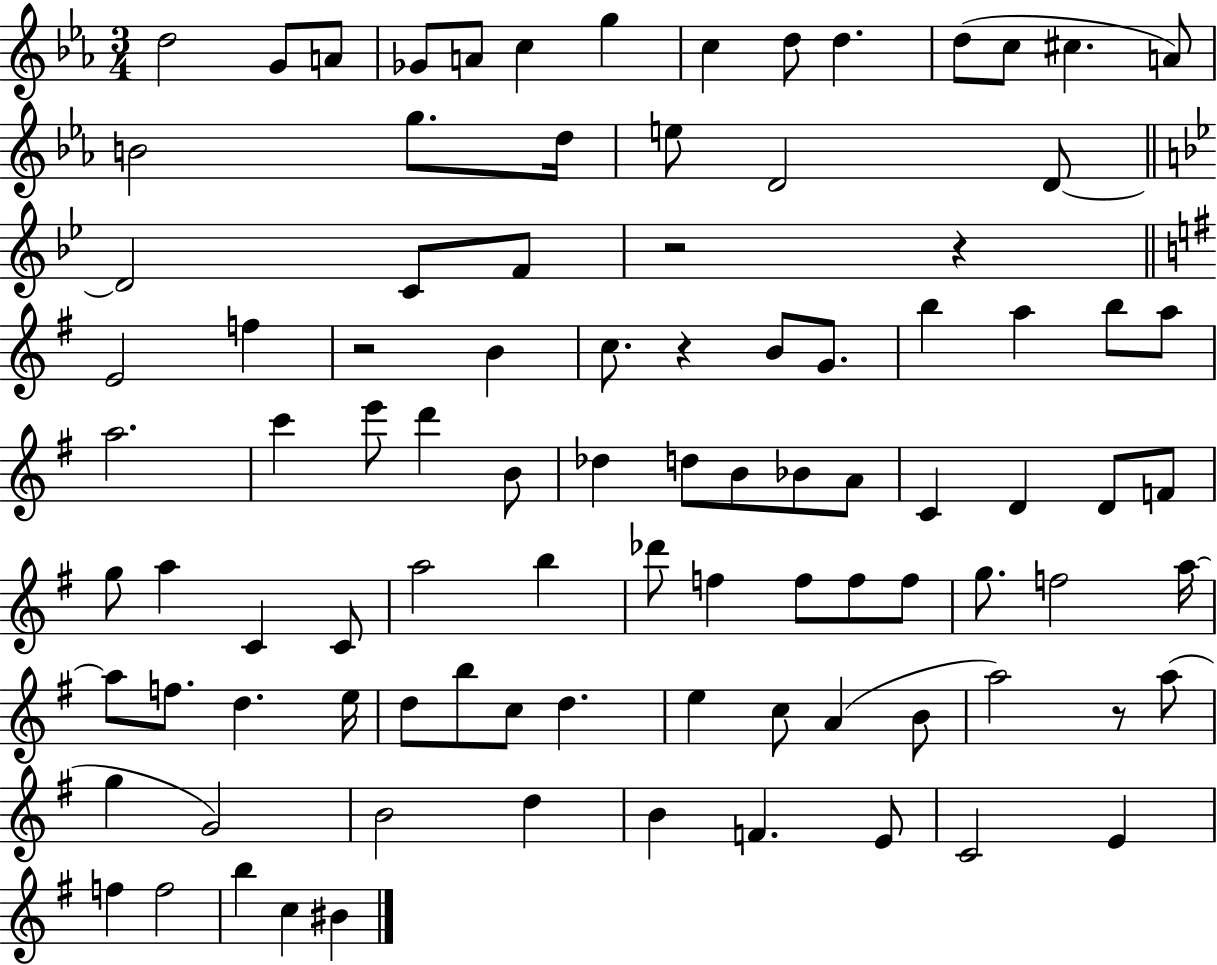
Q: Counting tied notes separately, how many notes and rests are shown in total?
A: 94